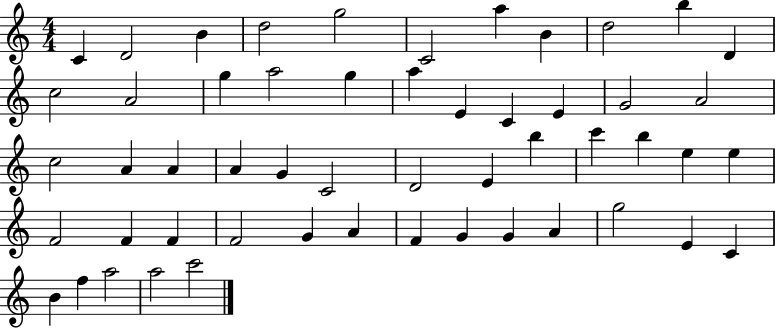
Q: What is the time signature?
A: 4/4